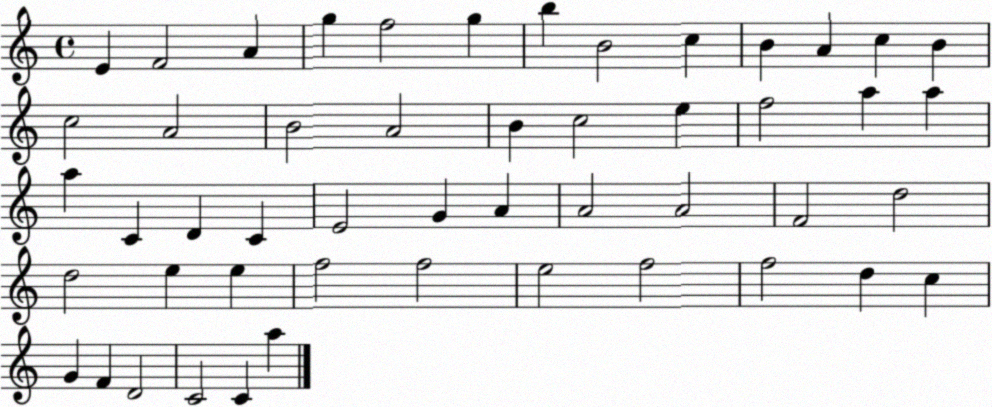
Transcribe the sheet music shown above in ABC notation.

X:1
T:
M:C
L:1/8
K:C
E2 F4 A2 | g2 f4 g2 | b2 B4 c2 | B2 A2 c2 B2 |
c4 A4 | B4 A4 | B2 c4 e2 | f4 a2 a2 |
a2 C2 D2 C2 | E4 G2 A2 | A4 A4 | F4 d4 |
d4 e2 e2 | f4 f4 | e4 f4 | f4 d2 c2 |
G2 F2 D4 | C4 C2 a2 |]